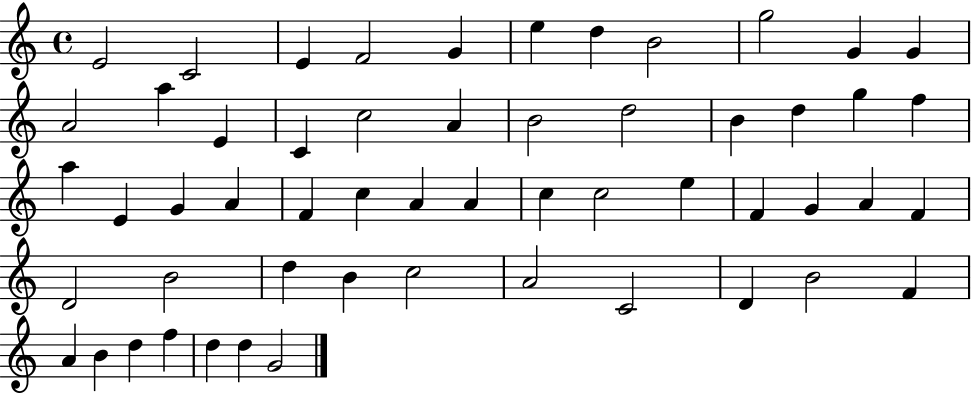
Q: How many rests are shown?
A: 0